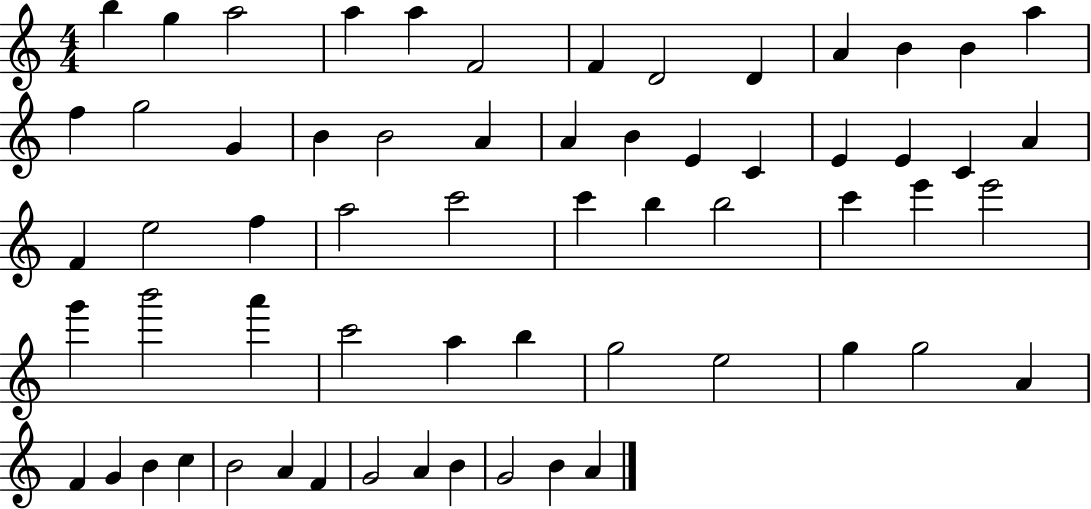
X:1
T:
M:4/4
L:1/8
K:C
b2 g2 a4 | a2 a2 F4 | F2 D4 D2 | A2 B2 B2 a2 |
f2 g4 G2 | B2 B4 A2 | A2 B2 E2 C2 | E2 E2 C2 A2 |
F2 e4 f2 | a4 c'4 | c'2 b2 b4 | c'2 e'2 e'4 |
g'2 b'4 a'2 | c'4 a2 b2 | g4 e4 | g2 g4 A2 |
F2 G2 B2 c2 | B4 A2 F2 | G4 A2 B2 | G4 B2 A2 |]